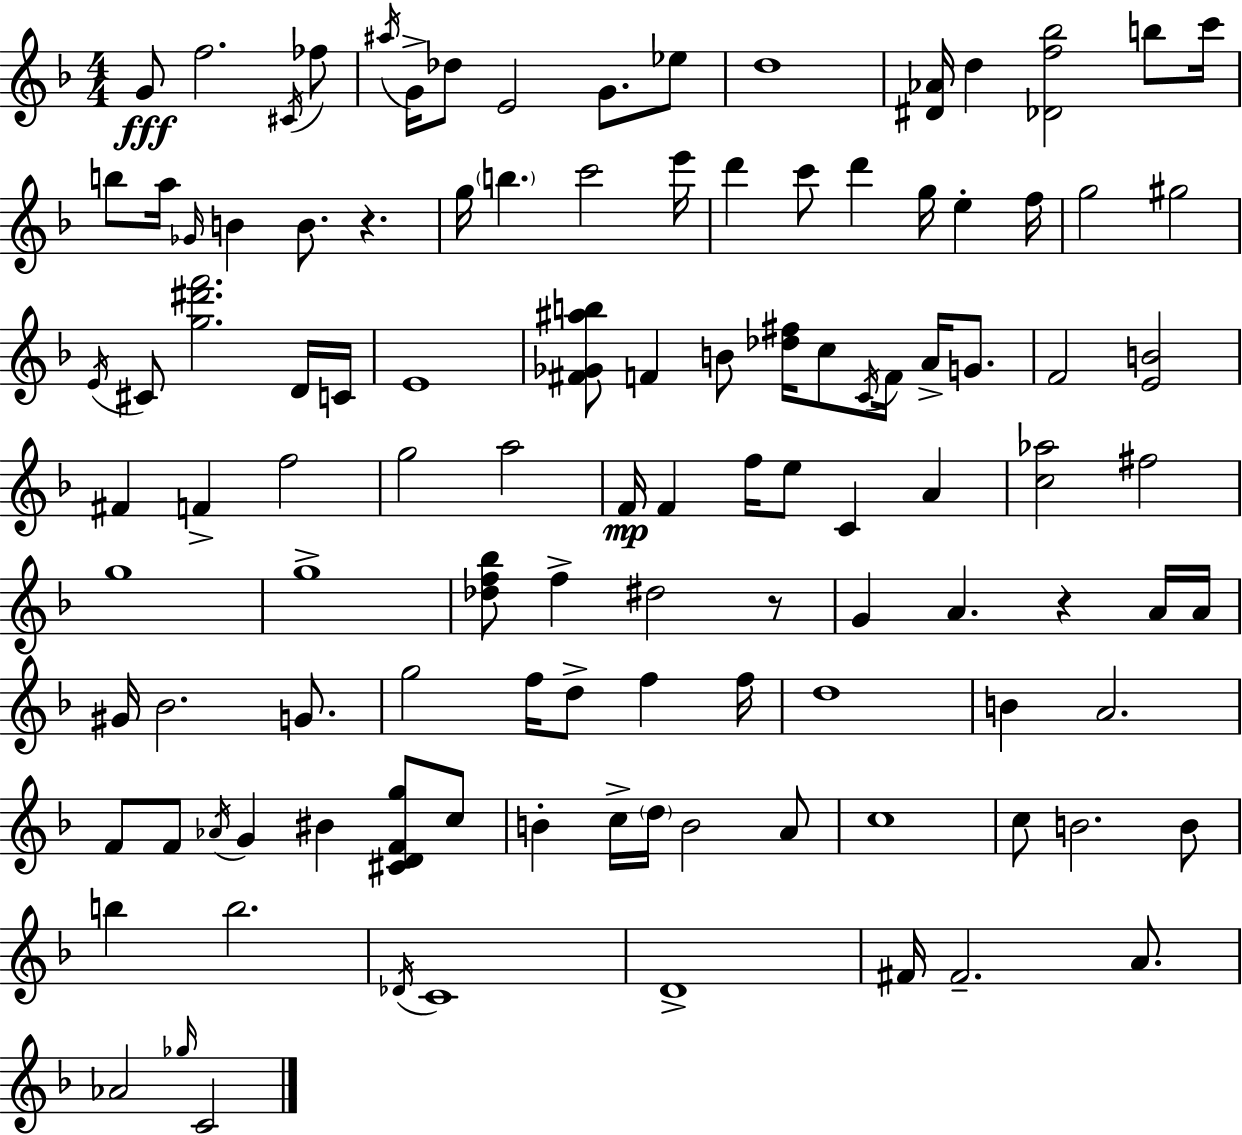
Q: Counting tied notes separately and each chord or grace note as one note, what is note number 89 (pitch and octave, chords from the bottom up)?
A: [C#4,D4,F4,G5]